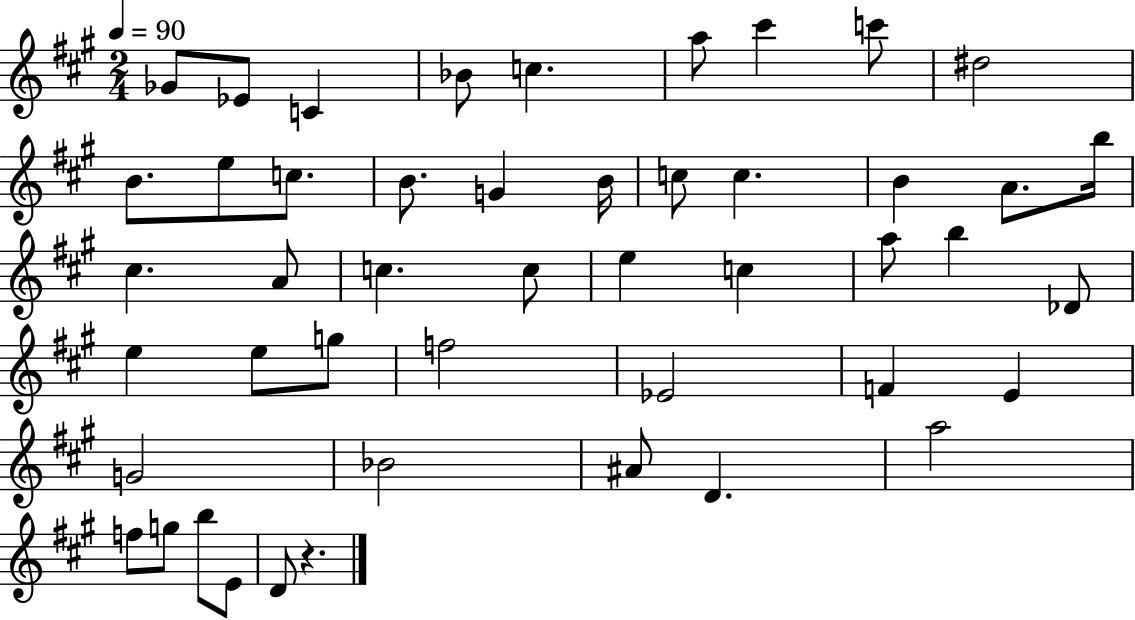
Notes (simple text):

Gb4/e Eb4/e C4/q Bb4/e C5/q. A5/e C#6/q C6/e D#5/h B4/e. E5/e C5/e. B4/e. G4/q B4/s C5/e C5/q. B4/q A4/e. B5/s C#5/q. A4/e C5/q. C5/e E5/q C5/q A5/e B5/q Db4/e E5/q E5/e G5/e F5/h Eb4/h F4/q E4/q G4/h Bb4/h A#4/e D4/q. A5/h F5/e G5/e B5/e E4/e D4/e R/q.